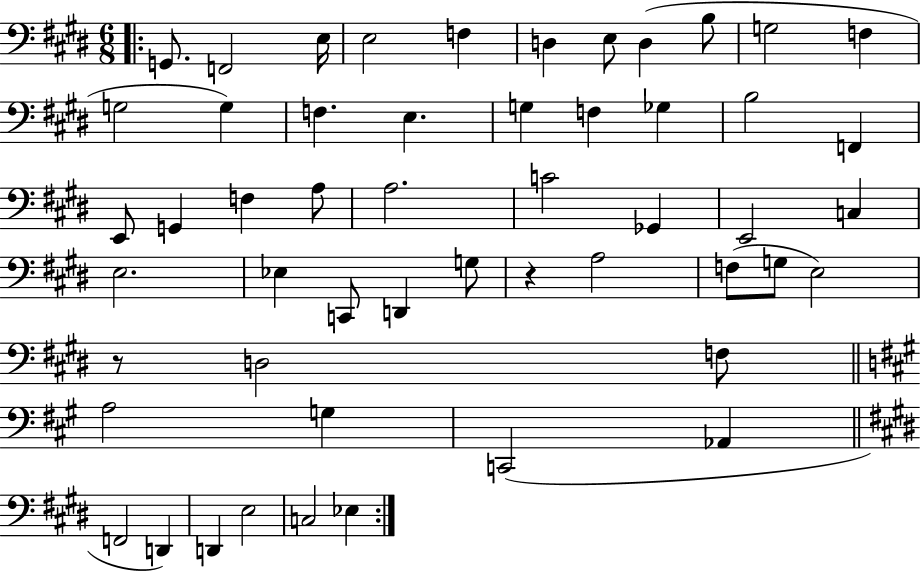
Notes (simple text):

G2/e. F2/h E3/s E3/h F3/q D3/q E3/e D3/q B3/e G3/h F3/q G3/h G3/q F3/q. E3/q. G3/q F3/q Gb3/q B3/h F2/q E2/e G2/q F3/q A3/e A3/h. C4/h Gb2/q E2/h C3/q E3/h. Eb3/q C2/e D2/q G3/e R/q A3/h F3/e G3/e E3/h R/e D3/h F3/e A3/h G3/q C2/h Ab2/q F2/h D2/q D2/q E3/h C3/h Eb3/q